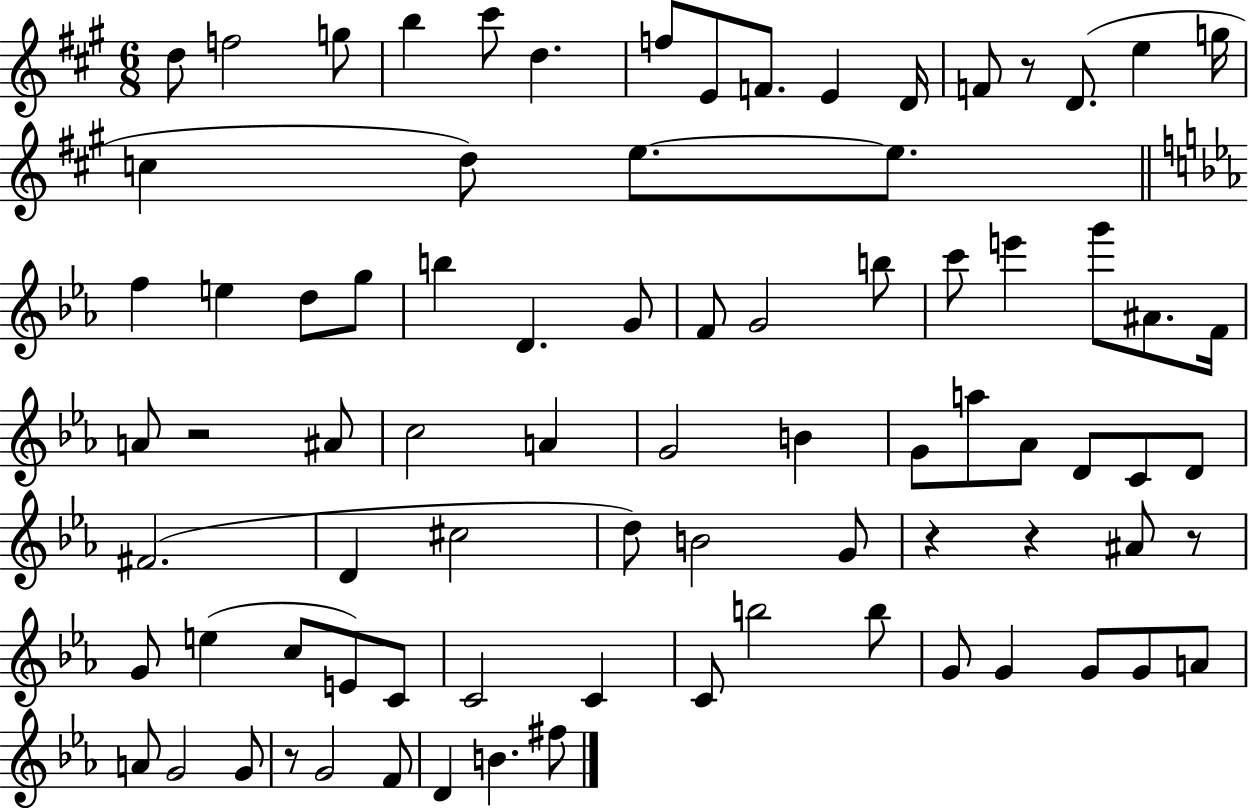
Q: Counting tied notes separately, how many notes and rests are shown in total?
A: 82